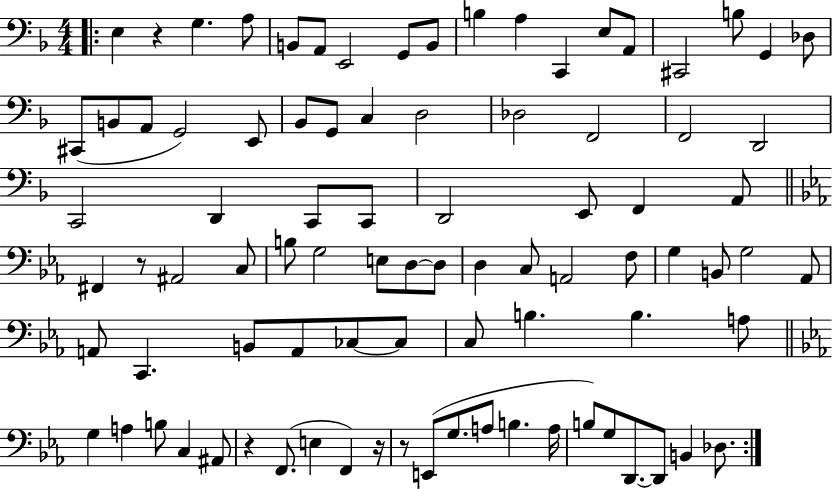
{
  \clef bass
  \numericTimeSignature
  \time 4/4
  \key f \major
  \repeat volta 2 { \bar ".|:" e4 r4 g4. a8 | b,8 a,8 e,2 g,8 b,8 | b4 a4 c,4 e8 a,8 | cis,2 b8 g,4 des8 | \break cis,8( b,8 a,8 g,2) e,8 | bes,8 g,8 c4 d2 | des2 f,2 | f,2 d,2 | \break c,2 d,4 c,8 c,8 | d,2 e,8 f,4 a,8 | \bar "||" \break \key ees \major fis,4 r8 ais,2 c8 | b8 g2 e8 d8~ d8 | d4 c8 a,2 f8 | g4 b,8 g2 aes,8 | \break a,8 c,4. b,8 a,8 ces8~ ces8 | c8 b4. b4. a8 | \bar "||" \break \key ees \major g4 a4 b8 c4 ais,8 | r4 f,8.( e4 f,4) r16 | r8 e,8( g8. a8 b4. a16 | b8) g8 d,8.~ d,8 b,4 des8. | \break }
}